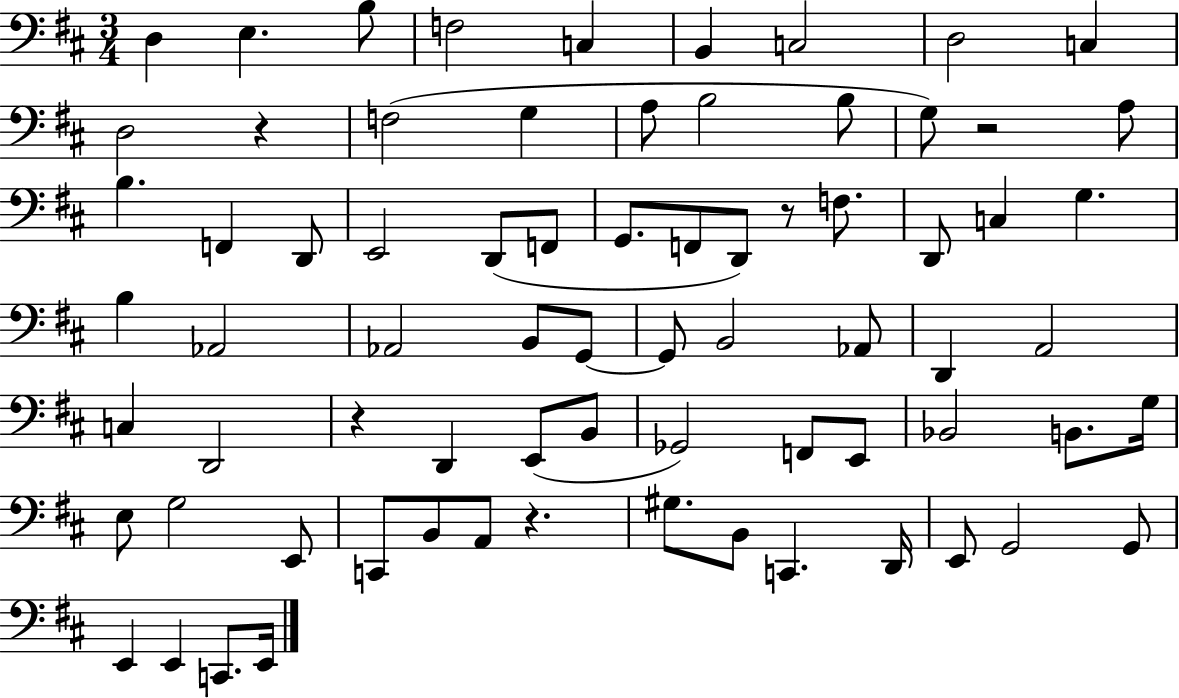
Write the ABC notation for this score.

X:1
T:
M:3/4
L:1/8
K:D clef=bass
D,2 E,3 B, | =F,4 =C,2 | B,,2 =C,4 | D,4 =C,2 |
D,4 z2 | (=F,4 G,2 | A, B,4 B, | G,) z4 A, |
B,3 =F,,2 D,, | E,,4 (D,, =F,, | G,,3/2 =F,, D,,) z =F,3/2 | D,, =C,2 G,3 |
B,2 _A,,4 | _A,,4 B,, G,,- | G,, B,,4 _A,, | D,,2 A,,4 |
=C,2 D,,4 | z2 D,,2 (E,, B,, | _G,,4) =F,, E,, | _B,,4 =B,,3/2 G,/2 |
E, G,4 E,, | =C,, B,, A,, z3 | ^G,3/2 B,, =C,,3 D,,/2 | E,, G,,4 G,, |
E,,2 E,,2 =C,,3/2 E,,/2 |]